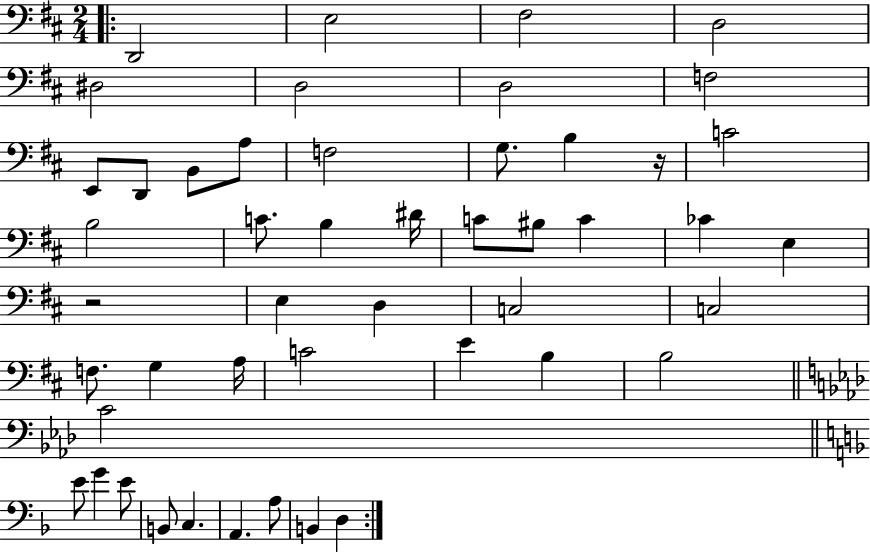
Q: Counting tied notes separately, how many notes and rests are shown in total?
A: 48